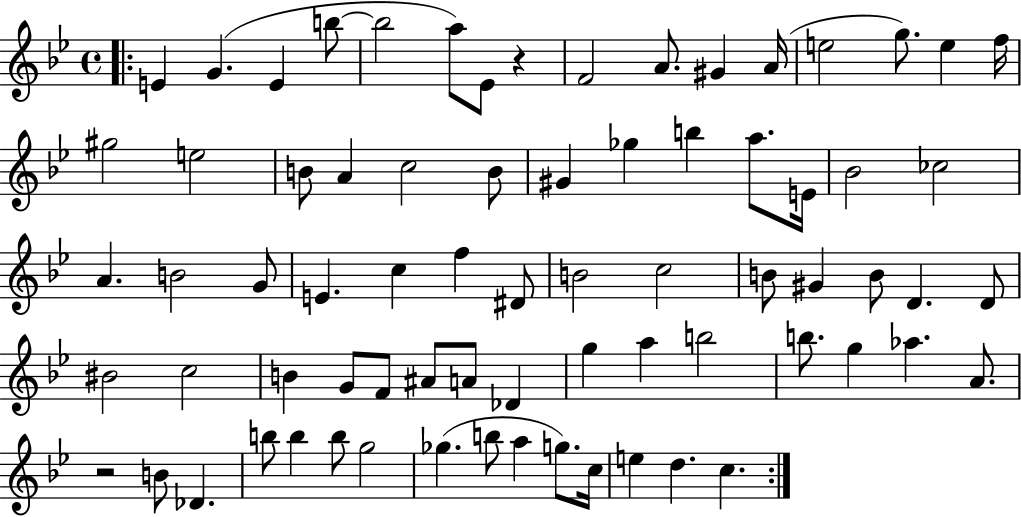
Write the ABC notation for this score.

X:1
T:
M:C
L:1/8
K:Bb
|: =E2 (G3 =E2 =b- | =b4 a) E z2 | F4 A3/2 ^G2 (A/2 | =e4 g3/2) =e2 f/2 |
^g4 =e4 | =B A2 c4 =B | ^G2 _g2 =b2 a3/2 =E/2 | B4 _c4 |
A3 =B4 G | =E3 c2 f2 ^D | =B4 c4 | =B ^G2 =B D3 D |
^B4 c4 | =B2 G F ^A =A _D2 | g2 a2 =b4 | =b3/2 g2 _a3 =A3/2 |
z4 =B _D3 | =b =b2 =b g4 | (_g3 =b a2 =g3/2) c/2 | =e2 d3 c3 :|